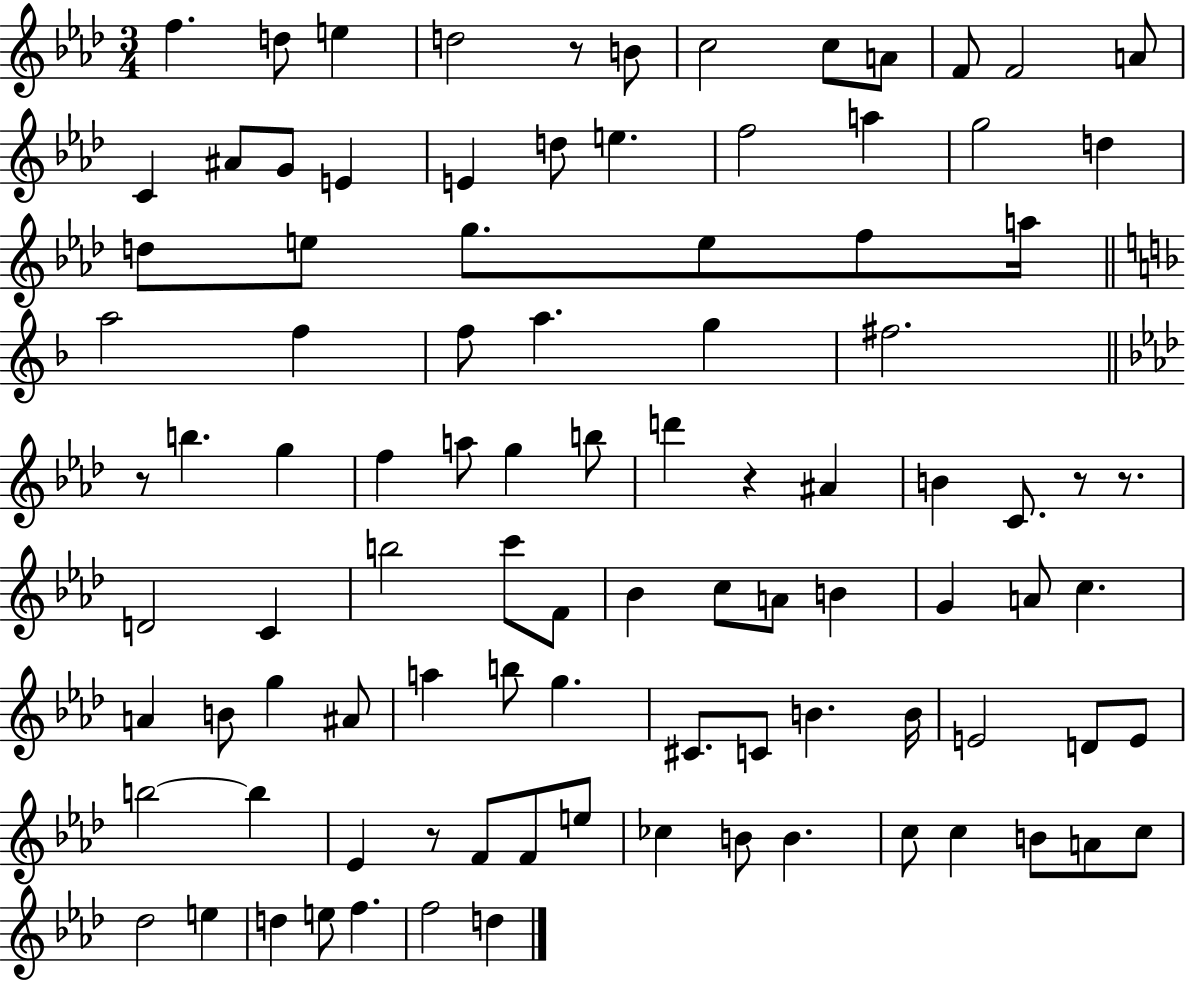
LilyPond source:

{
  \clef treble
  \numericTimeSignature
  \time 3/4
  \key aes \major
  f''4. d''8 e''4 | d''2 r8 b'8 | c''2 c''8 a'8 | f'8 f'2 a'8 | \break c'4 ais'8 g'8 e'4 | e'4 d''8 e''4. | f''2 a''4 | g''2 d''4 | \break d''8 e''8 g''8. e''8 f''8 a''16 | \bar "||" \break \key f \major a''2 f''4 | f''8 a''4. g''4 | fis''2. | \bar "||" \break \key aes \major r8 b''4. g''4 | f''4 a''8 g''4 b''8 | d'''4 r4 ais'4 | b'4 c'8. r8 r8. | \break d'2 c'4 | b''2 c'''8 f'8 | bes'4 c''8 a'8 b'4 | g'4 a'8 c''4. | \break a'4 b'8 g''4 ais'8 | a''4 b''8 g''4. | cis'8. c'8 b'4. b'16 | e'2 d'8 e'8 | \break b''2~ b''4 | ees'4 r8 f'8 f'8 e''8 | ces''4 b'8 b'4. | c''8 c''4 b'8 a'8 c''8 | \break des''2 e''4 | d''4 e''8 f''4. | f''2 d''4 | \bar "|."
}